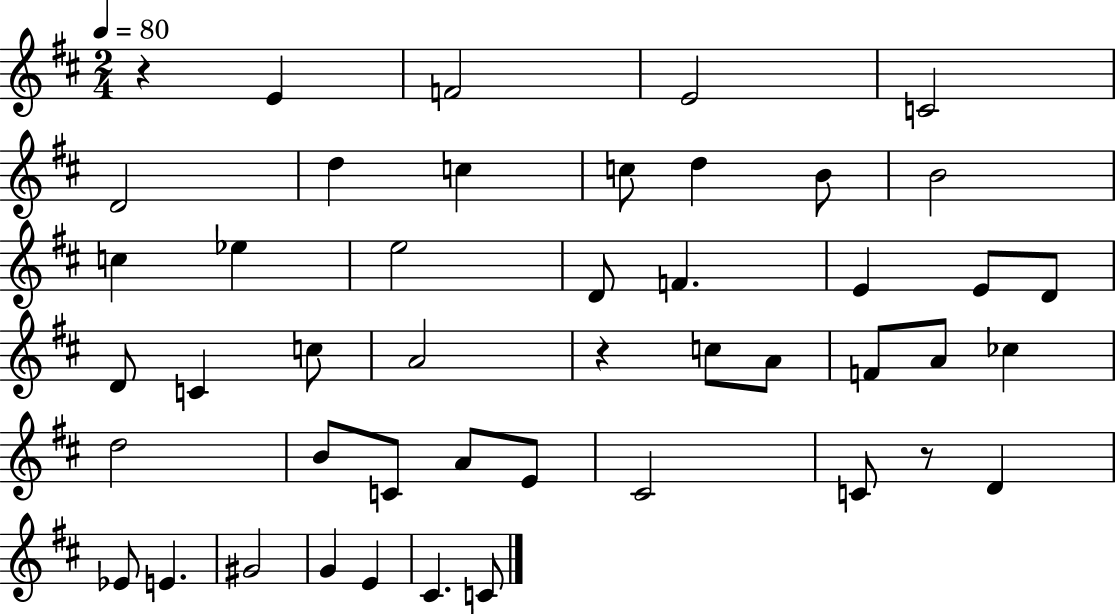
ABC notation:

X:1
T:
M:2/4
L:1/8
Q:1/4=80
K:D
z2 E2 | =F4 | E4 | =C4 |
D4 | d2 =c2 | =c d2 B | B4 |
=c2 _e2 | e4 | D =F3 | E2 E D |
D =C2 =c | A4 | z2 =c A | =F A _c2 |
d4 | B =C A E | C4 | =C z D2 |
_E =E3 | ^G4 | G2 E2 | C3 =C |]